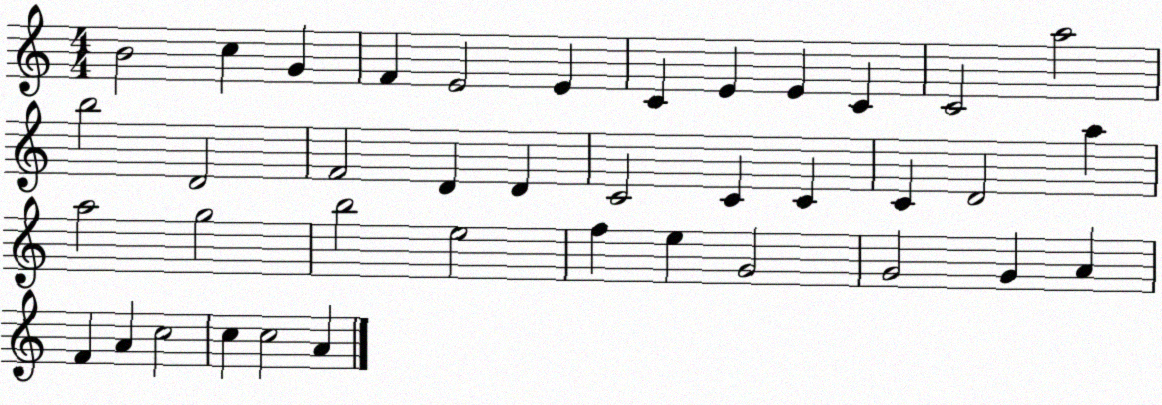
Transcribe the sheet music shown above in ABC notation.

X:1
T:
M:4/4
L:1/8
K:C
B4 c2 G2 | F2 E4 E2 | C2 E2 E2 C2 | C4 a4 |
b4 D4 | F4 D2 D2 | C4 C2 C2 | C2 D4 a2 |
a4 g4 | b4 e4 | f2 e2 G4 | G4 G2 A2 |
F2 A2 c4 | c2 c4 A2 |]